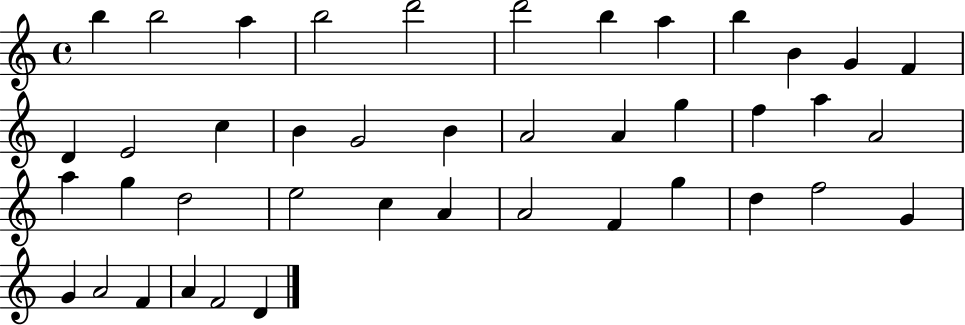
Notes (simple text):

B5/q B5/h A5/q B5/h D6/h D6/h B5/q A5/q B5/q B4/q G4/q F4/q D4/q E4/h C5/q B4/q G4/h B4/q A4/h A4/q G5/q F5/q A5/q A4/h A5/q G5/q D5/h E5/h C5/q A4/q A4/h F4/q G5/q D5/q F5/h G4/q G4/q A4/h F4/q A4/q F4/h D4/q